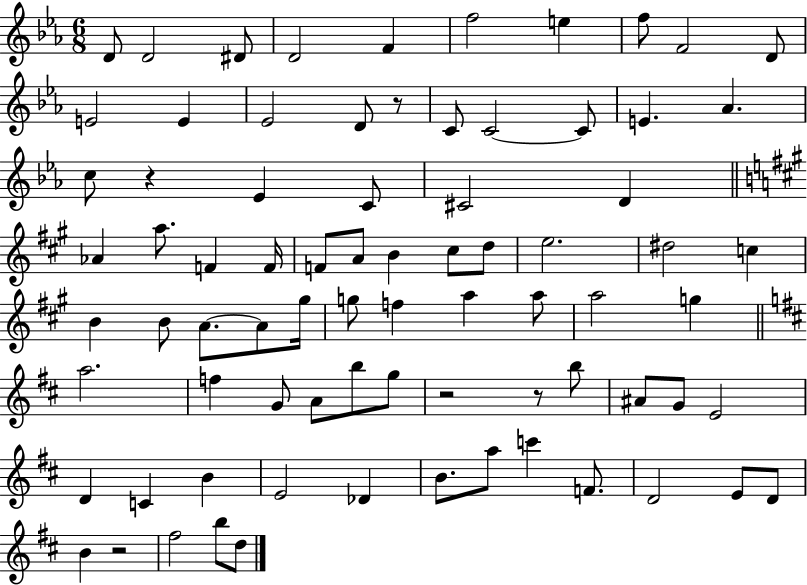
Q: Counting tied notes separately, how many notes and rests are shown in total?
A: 78